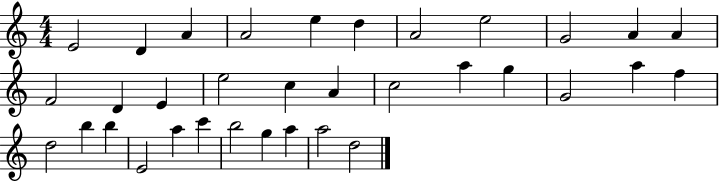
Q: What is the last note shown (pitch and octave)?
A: D5